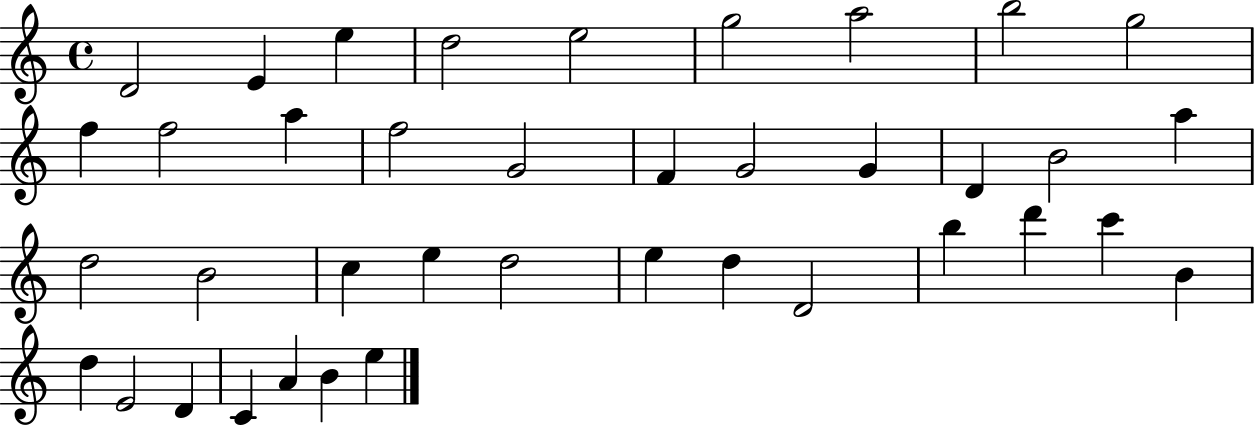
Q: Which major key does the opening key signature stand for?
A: C major